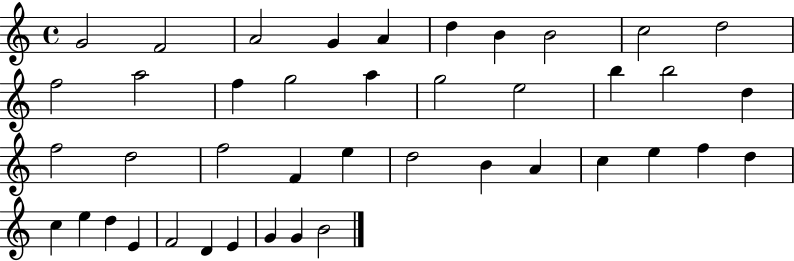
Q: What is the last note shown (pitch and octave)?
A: B4